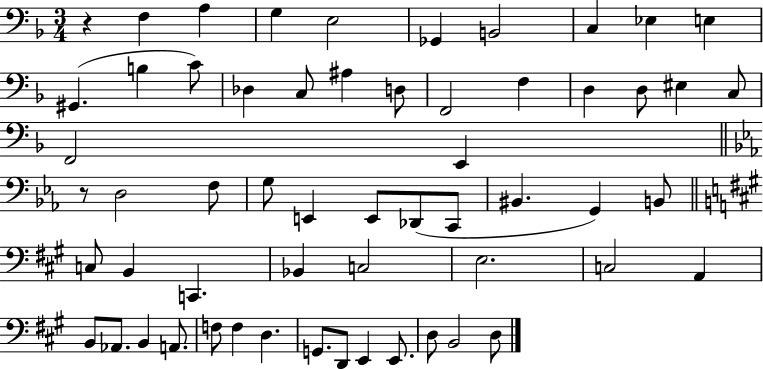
X:1
T:
M:3/4
L:1/8
K:F clef=bass
z2 F,2 A,2 | G,2 E,4 | _G,,2 =B,,4 | C,2 _E,2 =E,2 |
(^G,,3 =B,2 C) | _D,2 C, ^A,2 =D, | F,,4 F,2 | D,2 D, ^E,2 C, |
F,,4 E,,2 ||
K:Eb clef=bass
z D,4 F, | G, =E,,2 =E,, (_D,, C,, | ^B,,3 G,,2) =B,, ||
K:A clef=bass
=C, B,,2 =C,,3 | _B,,2 =C,4 | E,6 | =C,4 A,,2 |
B,, _A,,3/2 B,,2 =A,,3/2 | =F, =F,2 D,3 | =G,,3/2 D,, E,,2 E,,3/2 | D, B,,4 D, |]